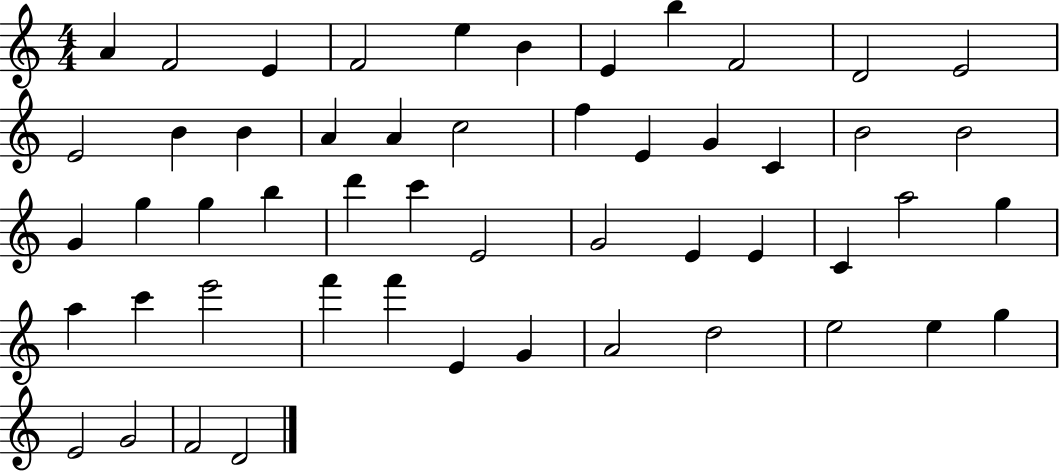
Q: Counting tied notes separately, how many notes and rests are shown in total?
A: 52